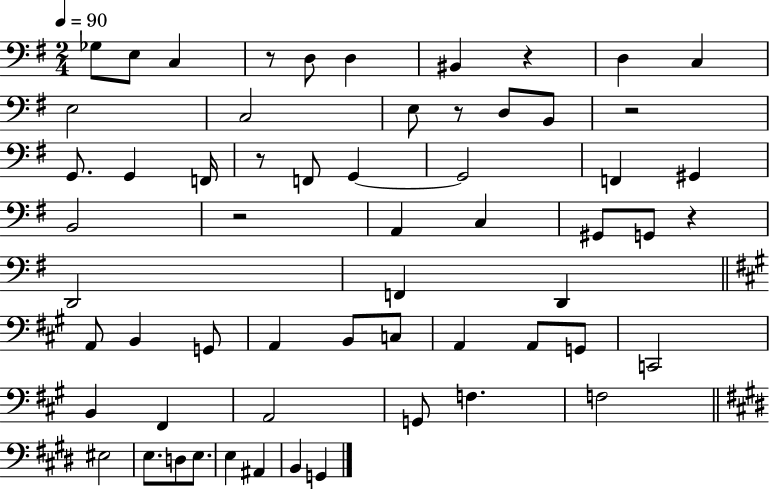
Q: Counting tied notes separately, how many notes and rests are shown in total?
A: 60